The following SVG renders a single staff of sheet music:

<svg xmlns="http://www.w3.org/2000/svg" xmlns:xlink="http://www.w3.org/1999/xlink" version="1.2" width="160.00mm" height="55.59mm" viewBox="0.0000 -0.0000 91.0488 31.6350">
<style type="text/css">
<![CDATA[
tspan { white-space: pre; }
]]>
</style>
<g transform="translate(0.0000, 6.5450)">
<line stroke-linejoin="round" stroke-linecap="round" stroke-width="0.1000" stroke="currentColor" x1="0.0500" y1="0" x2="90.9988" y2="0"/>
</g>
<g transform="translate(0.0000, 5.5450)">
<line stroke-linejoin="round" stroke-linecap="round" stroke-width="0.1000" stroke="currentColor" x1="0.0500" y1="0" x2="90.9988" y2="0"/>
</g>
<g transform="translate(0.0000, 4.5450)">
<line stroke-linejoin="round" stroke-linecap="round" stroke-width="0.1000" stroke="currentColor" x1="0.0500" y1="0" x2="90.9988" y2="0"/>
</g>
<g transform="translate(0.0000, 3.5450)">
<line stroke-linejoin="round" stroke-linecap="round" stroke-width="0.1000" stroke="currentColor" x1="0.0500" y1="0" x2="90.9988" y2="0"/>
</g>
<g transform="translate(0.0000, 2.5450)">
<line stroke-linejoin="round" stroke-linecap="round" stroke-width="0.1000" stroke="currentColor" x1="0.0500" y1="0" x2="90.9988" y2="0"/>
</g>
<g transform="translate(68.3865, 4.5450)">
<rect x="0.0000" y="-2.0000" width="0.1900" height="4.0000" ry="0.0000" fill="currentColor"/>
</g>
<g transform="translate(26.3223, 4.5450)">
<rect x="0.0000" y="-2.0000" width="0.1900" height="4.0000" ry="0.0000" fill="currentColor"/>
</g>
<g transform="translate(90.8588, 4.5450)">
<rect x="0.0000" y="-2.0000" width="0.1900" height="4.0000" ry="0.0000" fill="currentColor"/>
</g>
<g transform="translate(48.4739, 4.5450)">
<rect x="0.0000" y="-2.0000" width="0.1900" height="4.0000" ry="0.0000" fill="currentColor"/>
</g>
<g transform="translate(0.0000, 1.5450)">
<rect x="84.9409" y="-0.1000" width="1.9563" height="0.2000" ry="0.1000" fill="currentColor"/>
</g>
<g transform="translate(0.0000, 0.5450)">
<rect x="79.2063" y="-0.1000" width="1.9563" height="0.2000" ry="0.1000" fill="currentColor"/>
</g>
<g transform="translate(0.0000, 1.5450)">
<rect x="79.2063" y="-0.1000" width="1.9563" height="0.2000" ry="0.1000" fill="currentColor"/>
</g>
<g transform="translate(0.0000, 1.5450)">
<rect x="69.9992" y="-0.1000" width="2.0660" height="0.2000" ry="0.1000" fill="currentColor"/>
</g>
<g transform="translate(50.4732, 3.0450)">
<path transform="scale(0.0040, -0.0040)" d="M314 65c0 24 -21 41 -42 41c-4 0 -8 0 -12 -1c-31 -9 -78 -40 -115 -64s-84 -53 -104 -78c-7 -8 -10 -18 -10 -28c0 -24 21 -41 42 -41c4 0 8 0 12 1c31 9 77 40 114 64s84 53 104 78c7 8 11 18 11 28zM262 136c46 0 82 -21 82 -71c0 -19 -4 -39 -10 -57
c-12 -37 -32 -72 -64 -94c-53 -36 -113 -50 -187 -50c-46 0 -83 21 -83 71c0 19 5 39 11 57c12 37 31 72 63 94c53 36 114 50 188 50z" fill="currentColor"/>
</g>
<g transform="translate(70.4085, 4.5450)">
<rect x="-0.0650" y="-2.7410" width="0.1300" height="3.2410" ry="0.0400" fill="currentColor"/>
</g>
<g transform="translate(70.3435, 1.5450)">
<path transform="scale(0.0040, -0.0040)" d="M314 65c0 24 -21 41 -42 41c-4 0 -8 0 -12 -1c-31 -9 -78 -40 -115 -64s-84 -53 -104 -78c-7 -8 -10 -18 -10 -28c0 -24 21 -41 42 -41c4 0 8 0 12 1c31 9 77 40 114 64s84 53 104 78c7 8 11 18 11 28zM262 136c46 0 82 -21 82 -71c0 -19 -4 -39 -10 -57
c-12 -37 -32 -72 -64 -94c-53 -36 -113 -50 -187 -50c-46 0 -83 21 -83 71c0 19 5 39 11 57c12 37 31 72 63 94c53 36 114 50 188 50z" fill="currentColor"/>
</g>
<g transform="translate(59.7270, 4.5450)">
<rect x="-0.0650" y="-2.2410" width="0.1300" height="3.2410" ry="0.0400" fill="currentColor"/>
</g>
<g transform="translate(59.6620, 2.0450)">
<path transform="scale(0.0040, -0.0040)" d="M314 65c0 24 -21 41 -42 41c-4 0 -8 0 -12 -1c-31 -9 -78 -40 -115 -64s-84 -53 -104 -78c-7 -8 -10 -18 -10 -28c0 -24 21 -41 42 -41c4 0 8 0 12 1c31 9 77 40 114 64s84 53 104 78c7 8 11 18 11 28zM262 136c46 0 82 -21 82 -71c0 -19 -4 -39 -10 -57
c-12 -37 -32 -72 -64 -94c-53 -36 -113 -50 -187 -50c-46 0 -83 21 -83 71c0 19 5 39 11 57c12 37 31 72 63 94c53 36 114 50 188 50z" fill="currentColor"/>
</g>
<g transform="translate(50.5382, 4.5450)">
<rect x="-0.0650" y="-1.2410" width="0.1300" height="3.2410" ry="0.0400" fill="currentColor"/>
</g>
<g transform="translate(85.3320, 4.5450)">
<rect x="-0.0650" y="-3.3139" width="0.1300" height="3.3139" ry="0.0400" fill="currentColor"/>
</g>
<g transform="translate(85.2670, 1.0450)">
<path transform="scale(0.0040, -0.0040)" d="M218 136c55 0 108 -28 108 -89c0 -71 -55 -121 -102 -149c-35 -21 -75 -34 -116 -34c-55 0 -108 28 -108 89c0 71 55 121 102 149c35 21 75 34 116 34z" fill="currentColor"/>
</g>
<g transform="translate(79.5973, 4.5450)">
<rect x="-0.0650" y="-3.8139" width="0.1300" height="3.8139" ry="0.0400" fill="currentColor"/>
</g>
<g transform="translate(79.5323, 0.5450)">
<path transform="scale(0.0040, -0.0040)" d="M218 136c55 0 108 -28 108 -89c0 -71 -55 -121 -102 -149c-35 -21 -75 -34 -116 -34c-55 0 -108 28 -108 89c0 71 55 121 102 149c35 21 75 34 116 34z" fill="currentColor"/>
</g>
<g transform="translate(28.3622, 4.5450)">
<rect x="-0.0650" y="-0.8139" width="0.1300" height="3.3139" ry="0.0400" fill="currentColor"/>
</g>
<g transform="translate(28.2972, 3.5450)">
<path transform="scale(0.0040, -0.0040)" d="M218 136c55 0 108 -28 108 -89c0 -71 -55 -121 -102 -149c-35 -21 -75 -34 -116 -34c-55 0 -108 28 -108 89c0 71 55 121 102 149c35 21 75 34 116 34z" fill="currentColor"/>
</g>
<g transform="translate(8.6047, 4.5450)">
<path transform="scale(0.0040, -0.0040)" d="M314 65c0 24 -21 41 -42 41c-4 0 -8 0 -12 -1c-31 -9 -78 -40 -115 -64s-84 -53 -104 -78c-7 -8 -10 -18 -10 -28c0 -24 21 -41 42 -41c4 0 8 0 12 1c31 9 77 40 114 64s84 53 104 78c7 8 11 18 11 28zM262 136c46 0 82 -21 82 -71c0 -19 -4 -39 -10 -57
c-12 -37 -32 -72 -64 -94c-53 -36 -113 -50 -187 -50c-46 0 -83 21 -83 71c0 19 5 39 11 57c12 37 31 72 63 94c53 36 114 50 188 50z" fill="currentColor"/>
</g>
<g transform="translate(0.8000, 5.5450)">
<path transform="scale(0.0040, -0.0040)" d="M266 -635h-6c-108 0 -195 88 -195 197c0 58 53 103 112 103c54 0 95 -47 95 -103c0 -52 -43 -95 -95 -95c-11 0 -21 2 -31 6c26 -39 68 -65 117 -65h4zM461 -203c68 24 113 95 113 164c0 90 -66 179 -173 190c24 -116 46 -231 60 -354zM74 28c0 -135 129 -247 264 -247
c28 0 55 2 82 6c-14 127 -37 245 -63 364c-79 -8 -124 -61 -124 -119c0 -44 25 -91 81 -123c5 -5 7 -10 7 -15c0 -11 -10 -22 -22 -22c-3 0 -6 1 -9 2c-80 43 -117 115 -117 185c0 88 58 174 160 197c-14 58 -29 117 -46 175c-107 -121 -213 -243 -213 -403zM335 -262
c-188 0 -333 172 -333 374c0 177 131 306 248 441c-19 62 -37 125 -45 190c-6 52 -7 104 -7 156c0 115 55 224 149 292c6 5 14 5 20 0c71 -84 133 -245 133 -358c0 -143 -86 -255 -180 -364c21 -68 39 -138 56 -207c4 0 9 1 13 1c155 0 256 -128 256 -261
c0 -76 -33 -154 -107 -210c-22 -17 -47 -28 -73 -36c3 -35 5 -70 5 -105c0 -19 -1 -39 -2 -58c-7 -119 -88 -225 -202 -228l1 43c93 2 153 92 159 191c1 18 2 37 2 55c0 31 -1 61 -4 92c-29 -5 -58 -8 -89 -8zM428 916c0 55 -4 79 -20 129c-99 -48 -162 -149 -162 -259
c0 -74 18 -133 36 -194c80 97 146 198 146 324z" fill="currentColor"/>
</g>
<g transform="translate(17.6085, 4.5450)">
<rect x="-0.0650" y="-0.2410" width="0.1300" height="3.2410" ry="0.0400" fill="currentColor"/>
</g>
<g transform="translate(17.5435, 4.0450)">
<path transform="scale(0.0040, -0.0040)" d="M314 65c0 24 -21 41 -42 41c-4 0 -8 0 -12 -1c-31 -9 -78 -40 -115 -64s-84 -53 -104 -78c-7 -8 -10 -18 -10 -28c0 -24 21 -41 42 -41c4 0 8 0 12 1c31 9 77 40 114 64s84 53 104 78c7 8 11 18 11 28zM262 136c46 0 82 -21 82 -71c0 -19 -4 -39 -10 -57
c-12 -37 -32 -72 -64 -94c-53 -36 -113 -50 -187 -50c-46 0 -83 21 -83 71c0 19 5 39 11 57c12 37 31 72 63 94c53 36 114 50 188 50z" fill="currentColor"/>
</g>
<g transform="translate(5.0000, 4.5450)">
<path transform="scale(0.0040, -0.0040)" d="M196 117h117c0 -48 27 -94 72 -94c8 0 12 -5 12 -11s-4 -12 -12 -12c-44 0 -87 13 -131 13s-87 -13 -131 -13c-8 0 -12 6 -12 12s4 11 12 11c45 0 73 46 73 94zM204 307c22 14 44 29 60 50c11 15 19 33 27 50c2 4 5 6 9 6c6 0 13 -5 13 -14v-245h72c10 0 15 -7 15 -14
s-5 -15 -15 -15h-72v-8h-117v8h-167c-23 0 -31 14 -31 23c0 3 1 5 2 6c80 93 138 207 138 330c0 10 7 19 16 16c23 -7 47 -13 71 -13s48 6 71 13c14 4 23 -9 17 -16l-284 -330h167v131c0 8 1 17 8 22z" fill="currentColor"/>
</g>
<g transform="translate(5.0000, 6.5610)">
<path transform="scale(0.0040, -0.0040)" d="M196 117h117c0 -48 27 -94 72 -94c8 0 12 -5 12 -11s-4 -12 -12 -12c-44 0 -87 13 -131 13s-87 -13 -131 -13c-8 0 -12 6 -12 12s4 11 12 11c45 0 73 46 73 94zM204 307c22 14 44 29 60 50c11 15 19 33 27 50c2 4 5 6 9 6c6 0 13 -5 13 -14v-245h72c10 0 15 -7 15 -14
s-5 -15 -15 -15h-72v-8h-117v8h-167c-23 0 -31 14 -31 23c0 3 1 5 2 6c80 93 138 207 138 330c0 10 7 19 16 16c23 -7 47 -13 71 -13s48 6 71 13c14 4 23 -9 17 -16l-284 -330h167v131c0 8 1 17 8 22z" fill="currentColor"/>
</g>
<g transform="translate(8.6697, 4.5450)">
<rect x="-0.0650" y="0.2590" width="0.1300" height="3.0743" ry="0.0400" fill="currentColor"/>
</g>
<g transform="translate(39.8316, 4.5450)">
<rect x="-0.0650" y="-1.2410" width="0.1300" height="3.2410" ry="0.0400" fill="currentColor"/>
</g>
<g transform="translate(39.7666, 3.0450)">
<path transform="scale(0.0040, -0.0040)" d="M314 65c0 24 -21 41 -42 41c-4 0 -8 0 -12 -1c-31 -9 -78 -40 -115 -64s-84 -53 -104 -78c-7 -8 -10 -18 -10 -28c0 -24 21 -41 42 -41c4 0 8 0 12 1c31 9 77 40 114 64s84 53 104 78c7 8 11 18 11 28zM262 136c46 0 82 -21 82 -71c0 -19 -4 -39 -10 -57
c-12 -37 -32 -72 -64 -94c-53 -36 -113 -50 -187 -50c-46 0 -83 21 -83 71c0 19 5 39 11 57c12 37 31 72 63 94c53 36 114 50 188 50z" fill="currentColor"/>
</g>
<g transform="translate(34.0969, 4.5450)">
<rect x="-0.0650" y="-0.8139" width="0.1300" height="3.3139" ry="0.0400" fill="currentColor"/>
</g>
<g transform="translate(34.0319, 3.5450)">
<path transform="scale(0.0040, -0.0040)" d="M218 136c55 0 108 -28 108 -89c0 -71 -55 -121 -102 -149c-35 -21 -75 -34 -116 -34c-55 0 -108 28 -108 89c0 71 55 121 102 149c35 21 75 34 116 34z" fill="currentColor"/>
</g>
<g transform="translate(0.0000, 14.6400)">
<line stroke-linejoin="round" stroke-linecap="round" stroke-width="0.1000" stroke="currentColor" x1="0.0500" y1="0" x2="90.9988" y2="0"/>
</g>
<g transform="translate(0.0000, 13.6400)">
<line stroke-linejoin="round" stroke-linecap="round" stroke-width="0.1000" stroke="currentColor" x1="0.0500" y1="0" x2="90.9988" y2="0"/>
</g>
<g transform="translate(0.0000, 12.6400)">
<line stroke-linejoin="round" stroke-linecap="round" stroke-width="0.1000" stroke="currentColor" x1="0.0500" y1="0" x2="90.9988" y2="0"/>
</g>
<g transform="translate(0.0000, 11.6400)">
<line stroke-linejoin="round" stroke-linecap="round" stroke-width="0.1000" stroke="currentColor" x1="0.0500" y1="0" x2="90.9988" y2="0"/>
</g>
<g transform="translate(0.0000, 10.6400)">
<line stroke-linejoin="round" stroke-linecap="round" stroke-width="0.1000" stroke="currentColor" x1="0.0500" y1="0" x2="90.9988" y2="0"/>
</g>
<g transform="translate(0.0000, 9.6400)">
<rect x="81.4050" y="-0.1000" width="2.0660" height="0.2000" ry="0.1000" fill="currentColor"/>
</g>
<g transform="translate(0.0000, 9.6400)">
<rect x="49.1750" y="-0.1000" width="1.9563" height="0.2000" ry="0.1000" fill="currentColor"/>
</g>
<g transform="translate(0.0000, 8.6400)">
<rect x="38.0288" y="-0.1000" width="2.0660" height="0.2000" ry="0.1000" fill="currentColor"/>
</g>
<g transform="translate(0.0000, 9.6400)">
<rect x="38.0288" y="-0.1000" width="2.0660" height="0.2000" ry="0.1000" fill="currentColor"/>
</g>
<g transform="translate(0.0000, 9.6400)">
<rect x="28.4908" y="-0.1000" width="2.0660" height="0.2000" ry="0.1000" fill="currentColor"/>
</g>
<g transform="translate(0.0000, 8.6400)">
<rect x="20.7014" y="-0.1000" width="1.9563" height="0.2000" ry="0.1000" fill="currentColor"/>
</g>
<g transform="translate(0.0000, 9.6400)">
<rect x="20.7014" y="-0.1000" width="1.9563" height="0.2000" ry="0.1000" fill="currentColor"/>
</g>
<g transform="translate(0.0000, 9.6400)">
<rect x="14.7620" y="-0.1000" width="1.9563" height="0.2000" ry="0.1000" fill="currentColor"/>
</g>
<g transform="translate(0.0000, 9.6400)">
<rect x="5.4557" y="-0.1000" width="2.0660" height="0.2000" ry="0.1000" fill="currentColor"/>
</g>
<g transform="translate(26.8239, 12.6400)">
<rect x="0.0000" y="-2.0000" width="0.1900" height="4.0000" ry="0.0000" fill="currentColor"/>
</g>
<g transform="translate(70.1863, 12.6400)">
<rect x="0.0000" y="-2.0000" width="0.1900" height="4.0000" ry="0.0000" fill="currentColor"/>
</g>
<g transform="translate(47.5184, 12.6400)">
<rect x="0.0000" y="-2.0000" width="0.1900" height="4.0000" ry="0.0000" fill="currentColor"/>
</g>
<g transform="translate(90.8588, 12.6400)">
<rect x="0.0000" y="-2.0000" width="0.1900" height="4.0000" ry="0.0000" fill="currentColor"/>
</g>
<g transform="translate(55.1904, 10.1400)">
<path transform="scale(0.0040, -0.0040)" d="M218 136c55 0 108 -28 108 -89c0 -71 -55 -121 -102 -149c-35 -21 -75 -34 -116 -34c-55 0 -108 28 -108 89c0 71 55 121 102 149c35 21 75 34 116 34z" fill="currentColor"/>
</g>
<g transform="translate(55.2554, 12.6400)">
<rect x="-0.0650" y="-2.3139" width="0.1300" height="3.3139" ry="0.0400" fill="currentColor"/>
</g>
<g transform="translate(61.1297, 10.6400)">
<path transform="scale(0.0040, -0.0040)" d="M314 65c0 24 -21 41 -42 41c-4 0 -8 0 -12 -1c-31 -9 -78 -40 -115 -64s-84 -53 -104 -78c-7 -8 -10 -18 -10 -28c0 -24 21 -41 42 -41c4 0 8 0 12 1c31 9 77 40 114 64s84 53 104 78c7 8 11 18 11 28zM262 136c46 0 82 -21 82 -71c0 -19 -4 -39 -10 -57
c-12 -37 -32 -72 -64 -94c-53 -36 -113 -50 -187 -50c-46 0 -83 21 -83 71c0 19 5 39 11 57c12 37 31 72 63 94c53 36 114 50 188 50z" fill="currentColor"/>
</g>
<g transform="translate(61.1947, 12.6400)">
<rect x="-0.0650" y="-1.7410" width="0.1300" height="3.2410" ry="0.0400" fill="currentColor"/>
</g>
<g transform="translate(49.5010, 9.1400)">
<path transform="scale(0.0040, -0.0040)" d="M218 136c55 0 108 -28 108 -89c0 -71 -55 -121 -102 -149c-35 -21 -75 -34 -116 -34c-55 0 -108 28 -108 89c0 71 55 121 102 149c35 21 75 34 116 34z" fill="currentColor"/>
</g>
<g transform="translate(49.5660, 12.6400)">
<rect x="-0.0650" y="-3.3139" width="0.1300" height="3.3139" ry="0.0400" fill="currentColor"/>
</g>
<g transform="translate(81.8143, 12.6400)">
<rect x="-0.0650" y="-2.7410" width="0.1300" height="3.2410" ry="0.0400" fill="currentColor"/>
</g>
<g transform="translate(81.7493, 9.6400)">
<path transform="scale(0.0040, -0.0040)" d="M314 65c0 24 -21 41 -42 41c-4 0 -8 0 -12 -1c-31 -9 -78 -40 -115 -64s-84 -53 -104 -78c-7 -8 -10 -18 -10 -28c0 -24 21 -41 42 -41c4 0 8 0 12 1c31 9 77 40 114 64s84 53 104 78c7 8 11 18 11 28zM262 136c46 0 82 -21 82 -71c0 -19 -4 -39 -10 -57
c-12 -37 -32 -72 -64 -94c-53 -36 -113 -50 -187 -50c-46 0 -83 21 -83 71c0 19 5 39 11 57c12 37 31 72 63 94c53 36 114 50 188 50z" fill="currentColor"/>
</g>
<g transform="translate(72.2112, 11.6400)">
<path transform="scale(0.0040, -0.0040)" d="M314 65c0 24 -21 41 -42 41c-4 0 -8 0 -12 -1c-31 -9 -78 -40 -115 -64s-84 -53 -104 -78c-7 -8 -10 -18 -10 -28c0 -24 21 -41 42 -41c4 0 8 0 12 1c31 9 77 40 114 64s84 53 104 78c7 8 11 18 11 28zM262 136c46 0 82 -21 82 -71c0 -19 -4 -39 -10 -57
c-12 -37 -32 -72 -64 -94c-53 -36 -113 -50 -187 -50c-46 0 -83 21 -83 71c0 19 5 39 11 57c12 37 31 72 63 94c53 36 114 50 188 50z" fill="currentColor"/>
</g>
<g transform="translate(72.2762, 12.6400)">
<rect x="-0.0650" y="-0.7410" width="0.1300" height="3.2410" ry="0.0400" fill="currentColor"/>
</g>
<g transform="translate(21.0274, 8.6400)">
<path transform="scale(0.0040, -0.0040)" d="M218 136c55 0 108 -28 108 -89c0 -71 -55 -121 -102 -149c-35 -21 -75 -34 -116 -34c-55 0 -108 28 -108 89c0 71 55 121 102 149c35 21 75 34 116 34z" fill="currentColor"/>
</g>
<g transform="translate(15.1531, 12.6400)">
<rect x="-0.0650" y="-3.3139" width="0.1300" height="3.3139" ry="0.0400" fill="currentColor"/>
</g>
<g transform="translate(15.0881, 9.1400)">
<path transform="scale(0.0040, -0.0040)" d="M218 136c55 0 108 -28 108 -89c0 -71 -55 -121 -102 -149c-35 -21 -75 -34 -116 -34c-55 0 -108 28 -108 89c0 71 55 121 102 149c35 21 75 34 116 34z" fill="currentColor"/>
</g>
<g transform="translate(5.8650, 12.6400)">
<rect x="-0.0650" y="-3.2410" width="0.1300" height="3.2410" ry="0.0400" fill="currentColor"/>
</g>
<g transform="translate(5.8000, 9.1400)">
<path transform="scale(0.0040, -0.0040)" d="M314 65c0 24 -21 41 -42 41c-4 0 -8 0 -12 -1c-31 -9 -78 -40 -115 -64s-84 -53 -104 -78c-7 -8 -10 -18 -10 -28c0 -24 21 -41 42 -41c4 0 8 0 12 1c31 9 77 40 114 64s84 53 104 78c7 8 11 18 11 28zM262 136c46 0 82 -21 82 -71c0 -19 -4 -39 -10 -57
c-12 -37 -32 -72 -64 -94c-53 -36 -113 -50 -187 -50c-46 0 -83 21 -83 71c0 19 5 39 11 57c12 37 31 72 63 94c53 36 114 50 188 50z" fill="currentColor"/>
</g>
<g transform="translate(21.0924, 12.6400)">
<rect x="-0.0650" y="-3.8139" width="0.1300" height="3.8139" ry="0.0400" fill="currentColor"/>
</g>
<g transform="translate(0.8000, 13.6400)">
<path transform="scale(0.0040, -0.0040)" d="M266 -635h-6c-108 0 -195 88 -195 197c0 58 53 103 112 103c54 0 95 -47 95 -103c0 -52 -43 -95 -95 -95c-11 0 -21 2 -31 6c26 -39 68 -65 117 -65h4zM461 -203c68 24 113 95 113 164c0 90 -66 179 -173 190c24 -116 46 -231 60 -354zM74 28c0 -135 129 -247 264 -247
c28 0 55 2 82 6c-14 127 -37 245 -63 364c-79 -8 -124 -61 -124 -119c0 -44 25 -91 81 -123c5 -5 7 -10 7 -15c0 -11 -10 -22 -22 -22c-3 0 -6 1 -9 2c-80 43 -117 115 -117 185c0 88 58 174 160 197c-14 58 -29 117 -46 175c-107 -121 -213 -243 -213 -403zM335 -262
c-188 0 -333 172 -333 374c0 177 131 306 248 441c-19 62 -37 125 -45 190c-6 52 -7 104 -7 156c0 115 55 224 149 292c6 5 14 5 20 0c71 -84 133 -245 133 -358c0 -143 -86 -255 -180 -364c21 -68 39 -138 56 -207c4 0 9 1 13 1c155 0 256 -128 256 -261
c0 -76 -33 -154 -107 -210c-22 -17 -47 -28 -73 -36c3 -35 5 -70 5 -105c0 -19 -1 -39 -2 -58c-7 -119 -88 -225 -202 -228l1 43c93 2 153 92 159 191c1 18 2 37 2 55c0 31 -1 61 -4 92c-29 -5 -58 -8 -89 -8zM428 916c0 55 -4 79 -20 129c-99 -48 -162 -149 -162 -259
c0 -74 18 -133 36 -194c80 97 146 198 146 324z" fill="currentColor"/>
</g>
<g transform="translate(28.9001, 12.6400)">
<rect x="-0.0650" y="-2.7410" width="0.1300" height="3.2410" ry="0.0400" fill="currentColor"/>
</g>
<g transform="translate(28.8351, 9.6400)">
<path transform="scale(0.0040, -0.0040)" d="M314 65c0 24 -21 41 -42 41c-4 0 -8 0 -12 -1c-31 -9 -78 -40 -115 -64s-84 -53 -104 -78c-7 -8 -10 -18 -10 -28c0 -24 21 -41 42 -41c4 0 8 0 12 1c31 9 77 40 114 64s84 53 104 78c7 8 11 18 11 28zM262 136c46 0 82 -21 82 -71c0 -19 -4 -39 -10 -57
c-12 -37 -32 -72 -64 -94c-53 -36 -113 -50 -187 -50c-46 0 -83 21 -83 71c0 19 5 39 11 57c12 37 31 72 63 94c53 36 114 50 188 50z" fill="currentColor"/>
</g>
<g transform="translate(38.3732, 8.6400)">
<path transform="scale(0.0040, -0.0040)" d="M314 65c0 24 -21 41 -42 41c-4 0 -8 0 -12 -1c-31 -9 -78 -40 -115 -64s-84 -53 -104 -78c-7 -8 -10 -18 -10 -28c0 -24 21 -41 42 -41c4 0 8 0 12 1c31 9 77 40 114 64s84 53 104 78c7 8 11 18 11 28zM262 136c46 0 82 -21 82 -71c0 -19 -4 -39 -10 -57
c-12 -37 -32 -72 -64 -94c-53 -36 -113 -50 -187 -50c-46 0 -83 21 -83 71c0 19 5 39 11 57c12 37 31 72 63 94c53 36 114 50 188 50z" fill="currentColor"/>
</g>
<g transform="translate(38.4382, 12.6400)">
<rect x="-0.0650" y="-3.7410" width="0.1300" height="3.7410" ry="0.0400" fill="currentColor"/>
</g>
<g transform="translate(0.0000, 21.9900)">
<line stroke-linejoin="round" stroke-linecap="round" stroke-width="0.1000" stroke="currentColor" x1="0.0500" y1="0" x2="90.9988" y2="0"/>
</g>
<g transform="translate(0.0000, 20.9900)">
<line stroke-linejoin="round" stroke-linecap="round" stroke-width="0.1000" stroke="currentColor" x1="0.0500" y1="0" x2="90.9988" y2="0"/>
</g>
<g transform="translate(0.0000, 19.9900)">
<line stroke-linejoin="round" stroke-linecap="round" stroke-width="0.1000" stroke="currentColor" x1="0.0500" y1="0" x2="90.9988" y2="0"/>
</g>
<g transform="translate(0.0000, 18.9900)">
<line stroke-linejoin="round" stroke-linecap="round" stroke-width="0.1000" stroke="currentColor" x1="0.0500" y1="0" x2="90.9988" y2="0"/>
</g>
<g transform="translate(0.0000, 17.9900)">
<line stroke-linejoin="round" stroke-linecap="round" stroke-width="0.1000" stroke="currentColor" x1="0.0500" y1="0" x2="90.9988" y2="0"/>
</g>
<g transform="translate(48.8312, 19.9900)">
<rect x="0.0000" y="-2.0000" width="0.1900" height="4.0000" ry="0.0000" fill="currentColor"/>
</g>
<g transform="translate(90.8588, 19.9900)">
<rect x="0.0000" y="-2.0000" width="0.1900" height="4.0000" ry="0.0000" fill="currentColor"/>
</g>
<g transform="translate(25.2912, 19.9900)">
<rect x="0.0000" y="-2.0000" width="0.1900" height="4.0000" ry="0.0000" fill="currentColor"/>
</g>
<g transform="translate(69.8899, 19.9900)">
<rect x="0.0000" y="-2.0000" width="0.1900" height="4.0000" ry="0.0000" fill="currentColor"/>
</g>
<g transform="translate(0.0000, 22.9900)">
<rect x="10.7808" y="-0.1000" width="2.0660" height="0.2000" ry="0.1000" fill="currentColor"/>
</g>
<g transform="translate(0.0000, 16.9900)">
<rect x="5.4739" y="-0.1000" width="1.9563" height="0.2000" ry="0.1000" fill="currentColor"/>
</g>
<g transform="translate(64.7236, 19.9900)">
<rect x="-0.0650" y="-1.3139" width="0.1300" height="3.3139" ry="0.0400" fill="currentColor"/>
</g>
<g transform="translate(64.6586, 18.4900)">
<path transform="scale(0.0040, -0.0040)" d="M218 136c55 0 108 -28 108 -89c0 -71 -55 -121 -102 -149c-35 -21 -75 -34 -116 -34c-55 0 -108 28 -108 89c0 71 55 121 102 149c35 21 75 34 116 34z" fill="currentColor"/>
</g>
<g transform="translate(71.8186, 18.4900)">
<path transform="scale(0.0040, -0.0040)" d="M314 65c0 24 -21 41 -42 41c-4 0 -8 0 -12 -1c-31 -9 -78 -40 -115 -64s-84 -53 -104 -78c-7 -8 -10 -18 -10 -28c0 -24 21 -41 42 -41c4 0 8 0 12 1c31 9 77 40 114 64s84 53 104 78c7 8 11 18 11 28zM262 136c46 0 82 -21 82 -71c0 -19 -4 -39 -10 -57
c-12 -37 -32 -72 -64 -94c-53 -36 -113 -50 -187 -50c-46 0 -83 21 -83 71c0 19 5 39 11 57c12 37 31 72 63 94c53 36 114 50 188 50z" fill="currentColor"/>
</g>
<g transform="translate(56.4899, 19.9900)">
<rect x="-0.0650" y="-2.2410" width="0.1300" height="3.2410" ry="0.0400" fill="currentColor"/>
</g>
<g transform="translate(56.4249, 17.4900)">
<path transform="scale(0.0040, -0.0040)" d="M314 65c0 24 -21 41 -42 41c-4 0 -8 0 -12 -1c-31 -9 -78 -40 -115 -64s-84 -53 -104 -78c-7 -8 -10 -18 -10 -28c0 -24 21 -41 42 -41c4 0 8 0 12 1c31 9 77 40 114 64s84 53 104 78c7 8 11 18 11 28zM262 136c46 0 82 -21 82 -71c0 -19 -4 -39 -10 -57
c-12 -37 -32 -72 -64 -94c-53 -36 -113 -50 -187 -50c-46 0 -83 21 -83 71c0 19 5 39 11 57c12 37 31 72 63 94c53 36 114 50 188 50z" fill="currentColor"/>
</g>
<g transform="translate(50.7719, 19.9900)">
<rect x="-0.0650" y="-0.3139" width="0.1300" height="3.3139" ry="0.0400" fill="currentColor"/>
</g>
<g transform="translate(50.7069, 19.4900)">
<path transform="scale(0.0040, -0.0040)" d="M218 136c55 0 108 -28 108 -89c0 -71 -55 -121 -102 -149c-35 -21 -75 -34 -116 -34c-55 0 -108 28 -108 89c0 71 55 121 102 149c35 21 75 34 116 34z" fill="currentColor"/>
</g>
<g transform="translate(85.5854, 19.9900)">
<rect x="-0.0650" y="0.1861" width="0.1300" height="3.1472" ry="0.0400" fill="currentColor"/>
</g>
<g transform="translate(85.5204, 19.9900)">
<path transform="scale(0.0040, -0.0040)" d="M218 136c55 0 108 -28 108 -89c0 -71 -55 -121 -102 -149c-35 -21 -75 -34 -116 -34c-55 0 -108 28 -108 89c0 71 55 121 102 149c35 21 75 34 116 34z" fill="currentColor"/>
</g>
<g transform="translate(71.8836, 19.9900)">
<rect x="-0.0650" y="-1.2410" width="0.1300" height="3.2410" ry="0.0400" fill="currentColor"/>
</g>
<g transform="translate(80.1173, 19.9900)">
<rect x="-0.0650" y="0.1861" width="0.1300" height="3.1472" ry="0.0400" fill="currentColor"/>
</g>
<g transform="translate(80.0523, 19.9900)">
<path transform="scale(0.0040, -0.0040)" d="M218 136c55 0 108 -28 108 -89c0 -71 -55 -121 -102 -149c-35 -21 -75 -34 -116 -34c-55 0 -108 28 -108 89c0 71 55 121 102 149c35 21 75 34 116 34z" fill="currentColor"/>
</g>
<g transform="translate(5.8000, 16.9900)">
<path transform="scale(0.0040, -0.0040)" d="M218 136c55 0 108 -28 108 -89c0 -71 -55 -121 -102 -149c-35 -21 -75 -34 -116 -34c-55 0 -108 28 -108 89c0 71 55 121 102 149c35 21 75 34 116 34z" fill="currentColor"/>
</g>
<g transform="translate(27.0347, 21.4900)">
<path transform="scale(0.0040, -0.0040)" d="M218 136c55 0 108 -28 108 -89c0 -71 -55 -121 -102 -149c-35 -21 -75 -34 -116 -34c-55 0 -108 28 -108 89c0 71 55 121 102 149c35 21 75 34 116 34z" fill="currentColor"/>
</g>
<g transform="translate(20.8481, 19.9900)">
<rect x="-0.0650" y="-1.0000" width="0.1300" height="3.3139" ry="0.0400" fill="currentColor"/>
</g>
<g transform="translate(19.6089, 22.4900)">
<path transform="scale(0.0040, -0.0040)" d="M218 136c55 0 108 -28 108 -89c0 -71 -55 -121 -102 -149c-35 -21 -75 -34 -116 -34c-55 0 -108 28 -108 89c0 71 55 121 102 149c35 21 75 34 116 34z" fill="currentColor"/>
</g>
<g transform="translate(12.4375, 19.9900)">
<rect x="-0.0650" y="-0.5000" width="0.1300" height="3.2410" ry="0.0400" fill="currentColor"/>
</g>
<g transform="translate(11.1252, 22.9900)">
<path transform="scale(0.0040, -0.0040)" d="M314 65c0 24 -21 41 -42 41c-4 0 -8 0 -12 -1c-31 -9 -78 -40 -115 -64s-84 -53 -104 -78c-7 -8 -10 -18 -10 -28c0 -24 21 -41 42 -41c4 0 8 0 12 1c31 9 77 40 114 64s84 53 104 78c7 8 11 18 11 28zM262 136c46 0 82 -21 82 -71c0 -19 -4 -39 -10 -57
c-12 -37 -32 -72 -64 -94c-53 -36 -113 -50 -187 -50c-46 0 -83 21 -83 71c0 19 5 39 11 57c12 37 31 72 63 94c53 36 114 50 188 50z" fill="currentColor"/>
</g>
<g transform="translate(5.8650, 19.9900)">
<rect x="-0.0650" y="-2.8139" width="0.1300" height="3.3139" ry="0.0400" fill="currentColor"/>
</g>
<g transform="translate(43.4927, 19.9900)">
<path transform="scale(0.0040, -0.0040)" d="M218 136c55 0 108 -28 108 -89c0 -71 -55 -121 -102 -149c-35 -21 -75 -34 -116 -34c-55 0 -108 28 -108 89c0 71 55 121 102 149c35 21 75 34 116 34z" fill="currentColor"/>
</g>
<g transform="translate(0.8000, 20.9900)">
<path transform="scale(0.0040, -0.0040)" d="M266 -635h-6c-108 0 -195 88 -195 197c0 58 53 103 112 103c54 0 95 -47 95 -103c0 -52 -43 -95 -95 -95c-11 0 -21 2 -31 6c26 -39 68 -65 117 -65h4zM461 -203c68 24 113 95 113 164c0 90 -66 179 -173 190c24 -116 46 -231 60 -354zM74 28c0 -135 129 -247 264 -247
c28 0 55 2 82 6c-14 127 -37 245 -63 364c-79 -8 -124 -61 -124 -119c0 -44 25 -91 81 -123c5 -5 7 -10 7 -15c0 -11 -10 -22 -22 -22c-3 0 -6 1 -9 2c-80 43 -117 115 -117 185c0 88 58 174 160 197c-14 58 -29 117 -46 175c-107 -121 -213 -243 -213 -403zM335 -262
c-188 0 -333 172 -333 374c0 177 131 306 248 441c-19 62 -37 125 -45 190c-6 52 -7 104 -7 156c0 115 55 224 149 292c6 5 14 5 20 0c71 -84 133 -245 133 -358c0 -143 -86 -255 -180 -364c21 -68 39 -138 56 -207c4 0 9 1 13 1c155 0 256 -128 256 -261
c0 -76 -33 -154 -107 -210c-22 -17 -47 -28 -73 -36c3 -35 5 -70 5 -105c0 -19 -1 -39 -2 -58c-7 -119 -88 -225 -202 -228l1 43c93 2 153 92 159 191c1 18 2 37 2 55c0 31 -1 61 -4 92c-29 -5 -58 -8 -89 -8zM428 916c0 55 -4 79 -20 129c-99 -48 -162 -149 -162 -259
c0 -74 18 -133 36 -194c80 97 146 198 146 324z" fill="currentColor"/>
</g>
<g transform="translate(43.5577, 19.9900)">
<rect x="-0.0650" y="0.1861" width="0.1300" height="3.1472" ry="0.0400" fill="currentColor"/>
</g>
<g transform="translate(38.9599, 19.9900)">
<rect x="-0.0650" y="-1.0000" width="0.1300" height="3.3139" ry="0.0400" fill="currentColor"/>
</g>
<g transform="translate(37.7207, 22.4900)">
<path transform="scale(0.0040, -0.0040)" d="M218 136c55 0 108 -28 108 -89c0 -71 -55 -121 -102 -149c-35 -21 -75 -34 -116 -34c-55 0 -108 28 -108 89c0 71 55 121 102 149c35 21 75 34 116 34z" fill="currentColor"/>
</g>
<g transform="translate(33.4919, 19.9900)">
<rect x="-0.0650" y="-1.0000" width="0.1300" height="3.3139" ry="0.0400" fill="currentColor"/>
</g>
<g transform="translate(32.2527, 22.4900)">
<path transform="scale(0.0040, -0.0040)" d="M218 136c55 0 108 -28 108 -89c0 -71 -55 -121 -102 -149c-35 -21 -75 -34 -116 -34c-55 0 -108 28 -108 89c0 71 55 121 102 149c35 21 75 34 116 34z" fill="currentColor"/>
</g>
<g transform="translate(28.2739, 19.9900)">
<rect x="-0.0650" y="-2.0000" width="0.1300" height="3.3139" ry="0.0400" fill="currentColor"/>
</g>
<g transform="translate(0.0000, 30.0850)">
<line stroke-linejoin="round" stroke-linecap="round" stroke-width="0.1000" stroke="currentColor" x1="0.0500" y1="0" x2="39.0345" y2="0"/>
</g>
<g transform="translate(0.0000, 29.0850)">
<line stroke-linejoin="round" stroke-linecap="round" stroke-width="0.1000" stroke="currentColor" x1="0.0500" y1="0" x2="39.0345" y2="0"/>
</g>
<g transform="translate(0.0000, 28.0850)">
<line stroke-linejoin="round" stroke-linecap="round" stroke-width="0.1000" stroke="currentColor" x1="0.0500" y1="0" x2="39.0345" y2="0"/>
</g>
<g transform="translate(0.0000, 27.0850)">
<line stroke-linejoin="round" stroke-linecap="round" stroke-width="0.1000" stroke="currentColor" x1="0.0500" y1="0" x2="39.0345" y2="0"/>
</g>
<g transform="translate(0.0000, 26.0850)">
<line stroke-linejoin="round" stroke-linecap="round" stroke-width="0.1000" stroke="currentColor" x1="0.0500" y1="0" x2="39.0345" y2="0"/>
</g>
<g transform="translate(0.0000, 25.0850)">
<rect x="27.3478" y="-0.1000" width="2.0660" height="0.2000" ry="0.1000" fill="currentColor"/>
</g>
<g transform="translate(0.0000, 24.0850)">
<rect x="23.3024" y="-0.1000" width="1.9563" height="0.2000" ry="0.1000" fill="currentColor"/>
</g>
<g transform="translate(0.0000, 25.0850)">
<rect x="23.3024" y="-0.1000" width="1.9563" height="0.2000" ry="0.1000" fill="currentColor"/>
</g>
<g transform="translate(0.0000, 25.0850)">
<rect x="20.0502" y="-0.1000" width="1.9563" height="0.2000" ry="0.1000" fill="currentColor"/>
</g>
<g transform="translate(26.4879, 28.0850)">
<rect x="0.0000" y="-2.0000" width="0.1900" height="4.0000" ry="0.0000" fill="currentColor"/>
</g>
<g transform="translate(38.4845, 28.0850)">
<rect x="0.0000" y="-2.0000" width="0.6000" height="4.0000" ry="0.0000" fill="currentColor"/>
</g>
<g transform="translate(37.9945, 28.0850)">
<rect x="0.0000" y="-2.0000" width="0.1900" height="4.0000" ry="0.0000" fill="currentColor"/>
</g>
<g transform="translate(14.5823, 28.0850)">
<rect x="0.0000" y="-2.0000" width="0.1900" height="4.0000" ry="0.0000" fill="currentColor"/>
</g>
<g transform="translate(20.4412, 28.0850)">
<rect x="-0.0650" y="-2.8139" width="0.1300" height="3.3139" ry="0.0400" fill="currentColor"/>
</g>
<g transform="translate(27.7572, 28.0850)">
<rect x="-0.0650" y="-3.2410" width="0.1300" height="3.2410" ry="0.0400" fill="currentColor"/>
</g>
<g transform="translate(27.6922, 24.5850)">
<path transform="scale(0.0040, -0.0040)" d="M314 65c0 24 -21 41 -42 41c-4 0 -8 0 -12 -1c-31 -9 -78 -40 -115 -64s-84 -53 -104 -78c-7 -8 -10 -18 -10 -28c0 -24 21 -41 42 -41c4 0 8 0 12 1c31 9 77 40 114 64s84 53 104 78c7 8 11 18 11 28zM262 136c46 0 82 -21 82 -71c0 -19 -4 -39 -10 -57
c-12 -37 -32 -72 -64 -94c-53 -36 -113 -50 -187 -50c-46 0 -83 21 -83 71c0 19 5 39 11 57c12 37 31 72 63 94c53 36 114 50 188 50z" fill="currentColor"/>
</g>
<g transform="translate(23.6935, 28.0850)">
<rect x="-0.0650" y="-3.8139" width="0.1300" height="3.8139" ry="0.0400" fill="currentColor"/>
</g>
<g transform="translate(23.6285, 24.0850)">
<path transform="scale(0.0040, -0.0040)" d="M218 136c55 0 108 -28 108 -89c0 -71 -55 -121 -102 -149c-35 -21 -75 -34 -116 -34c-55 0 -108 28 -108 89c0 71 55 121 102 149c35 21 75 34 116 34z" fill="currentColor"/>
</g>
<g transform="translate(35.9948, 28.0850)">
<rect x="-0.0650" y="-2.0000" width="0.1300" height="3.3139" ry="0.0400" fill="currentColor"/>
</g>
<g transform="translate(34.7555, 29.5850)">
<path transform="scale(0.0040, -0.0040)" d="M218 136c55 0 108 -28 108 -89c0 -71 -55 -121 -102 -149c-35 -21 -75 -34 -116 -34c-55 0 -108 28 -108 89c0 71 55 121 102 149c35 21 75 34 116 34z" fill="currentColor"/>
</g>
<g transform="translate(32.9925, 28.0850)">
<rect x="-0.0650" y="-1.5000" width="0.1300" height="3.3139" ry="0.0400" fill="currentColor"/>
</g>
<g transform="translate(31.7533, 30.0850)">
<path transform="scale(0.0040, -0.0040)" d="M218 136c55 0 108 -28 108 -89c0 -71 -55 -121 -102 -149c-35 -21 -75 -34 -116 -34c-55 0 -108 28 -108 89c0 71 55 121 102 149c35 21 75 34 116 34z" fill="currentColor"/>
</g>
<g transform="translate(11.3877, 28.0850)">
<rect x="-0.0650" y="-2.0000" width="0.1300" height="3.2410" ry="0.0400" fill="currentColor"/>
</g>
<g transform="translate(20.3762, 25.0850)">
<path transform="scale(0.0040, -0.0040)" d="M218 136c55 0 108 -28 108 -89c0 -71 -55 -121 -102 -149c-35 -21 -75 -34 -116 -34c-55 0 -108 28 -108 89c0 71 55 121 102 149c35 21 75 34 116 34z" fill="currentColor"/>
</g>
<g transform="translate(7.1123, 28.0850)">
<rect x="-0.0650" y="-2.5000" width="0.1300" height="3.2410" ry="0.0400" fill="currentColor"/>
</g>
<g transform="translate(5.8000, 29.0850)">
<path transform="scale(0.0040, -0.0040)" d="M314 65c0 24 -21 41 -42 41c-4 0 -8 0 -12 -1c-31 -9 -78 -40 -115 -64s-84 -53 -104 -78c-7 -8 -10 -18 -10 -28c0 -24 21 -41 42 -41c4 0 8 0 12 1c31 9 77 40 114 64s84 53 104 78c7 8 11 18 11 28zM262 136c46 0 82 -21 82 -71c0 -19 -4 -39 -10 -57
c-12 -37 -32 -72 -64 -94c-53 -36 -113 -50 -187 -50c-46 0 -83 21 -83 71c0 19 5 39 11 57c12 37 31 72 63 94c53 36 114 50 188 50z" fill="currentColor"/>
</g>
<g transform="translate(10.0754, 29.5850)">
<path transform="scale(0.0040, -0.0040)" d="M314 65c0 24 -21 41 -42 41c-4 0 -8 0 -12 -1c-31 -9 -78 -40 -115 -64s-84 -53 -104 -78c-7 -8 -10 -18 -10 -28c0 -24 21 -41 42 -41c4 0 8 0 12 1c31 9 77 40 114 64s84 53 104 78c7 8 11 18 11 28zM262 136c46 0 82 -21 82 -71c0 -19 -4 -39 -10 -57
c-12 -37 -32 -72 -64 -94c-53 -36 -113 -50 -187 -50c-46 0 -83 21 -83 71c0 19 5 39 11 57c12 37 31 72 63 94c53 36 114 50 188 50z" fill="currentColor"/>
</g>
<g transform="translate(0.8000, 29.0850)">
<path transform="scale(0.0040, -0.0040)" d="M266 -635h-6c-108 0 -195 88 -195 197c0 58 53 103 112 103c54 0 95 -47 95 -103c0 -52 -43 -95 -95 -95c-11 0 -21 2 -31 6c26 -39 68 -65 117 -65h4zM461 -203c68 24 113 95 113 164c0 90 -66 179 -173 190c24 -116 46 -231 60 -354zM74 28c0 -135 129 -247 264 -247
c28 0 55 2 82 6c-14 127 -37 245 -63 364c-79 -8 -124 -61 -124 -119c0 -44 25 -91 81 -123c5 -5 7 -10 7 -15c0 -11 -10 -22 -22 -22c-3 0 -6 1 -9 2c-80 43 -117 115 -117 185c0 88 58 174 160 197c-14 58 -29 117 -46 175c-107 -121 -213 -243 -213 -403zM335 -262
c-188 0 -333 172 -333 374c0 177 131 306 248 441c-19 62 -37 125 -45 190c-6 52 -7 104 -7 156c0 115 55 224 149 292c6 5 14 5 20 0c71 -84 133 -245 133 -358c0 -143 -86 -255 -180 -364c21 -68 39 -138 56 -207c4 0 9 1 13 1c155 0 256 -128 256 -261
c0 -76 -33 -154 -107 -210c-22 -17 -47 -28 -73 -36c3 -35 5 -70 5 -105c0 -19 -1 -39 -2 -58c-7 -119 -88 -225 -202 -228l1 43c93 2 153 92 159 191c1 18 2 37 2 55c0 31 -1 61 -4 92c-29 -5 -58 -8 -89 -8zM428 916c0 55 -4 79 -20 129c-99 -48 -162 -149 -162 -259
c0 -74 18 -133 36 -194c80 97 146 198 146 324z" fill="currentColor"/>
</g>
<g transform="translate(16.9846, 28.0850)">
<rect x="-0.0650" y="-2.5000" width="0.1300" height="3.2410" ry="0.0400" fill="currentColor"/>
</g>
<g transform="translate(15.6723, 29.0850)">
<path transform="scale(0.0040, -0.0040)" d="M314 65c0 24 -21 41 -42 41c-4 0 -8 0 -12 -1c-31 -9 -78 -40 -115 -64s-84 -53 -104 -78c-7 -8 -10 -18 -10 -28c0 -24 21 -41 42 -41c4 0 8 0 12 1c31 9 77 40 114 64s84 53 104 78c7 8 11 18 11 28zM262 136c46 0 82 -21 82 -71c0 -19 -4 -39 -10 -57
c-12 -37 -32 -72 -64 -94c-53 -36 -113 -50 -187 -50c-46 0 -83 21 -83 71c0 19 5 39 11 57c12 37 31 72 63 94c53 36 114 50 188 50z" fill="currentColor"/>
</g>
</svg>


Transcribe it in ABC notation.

X:1
T:
M:4/4
L:1/8
K:C
B4 c4 | d2 d2 e4 | e4 g4 | a4 c'2 b2 |
b4 b2 c'2 | a4 c'4 | b2 g2 f4 | d4 a4 |
a2 C4 D2 | F2 D2 D2 B2 | c2 g4 e2 | e4 B2 B2 |
G4 F4 | G4 a2 c'2 | b4 E2 F2 |]